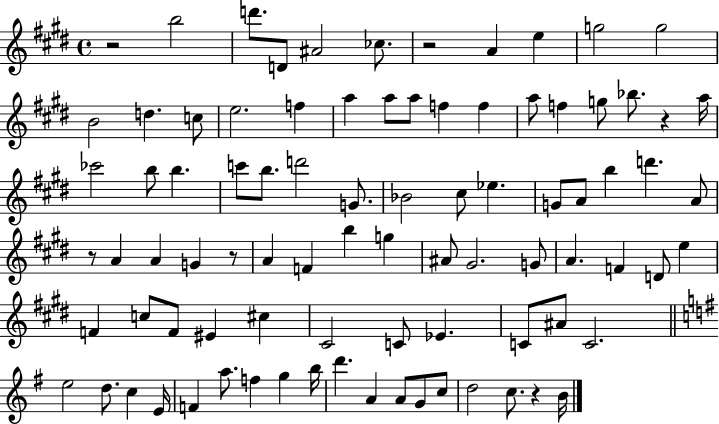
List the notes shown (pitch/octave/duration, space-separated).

R/h B5/h D6/e. D4/e A#4/h Cb5/e. R/h A4/q E5/q G5/h G5/h B4/h D5/q. C5/e E5/h. F5/q A5/q A5/e A5/e F5/q F5/q A5/e F5/q G5/e Bb5/e. R/q A5/s Cb6/h B5/e B5/q. C6/e B5/e. D6/h G4/e. Bb4/h C#5/e Eb5/q. G4/e A4/e B5/q D6/q. A4/e R/e A4/q A4/q G4/q R/e A4/q F4/q B5/q G5/q A#4/e G#4/h. G4/e A4/q. F4/q D4/e E5/q F4/q C5/e F4/e E#4/q C#5/q C#4/h C4/e Eb4/q. C4/e A#4/e C4/h. E5/h D5/e. C5/q E4/s F4/q A5/e. F5/q G5/q B5/s D6/q. A4/q A4/e G4/e C5/e D5/h C5/e. R/q B4/s